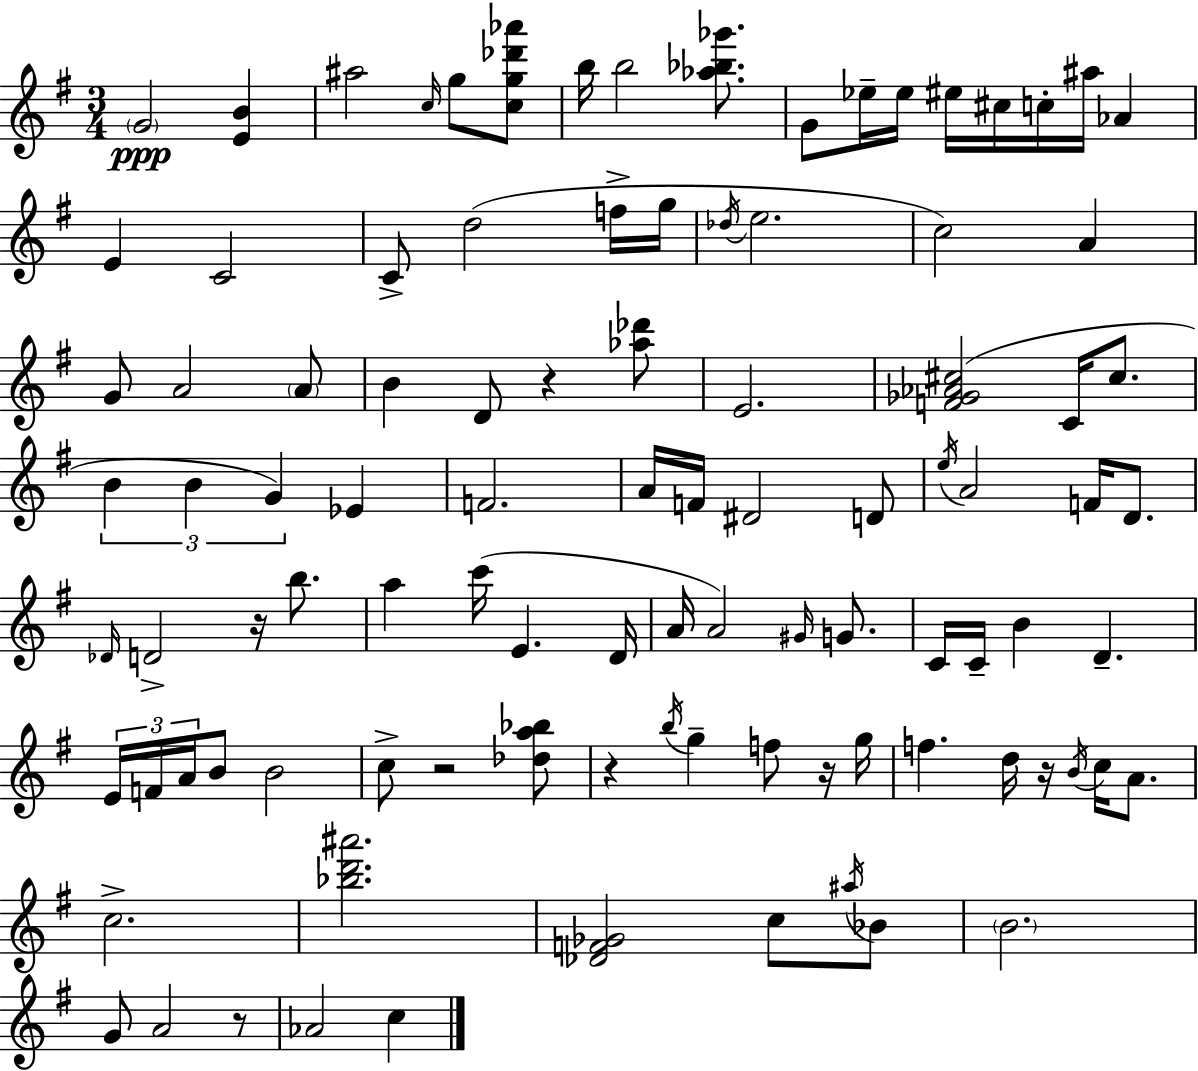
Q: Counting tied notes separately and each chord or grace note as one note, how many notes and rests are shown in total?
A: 99